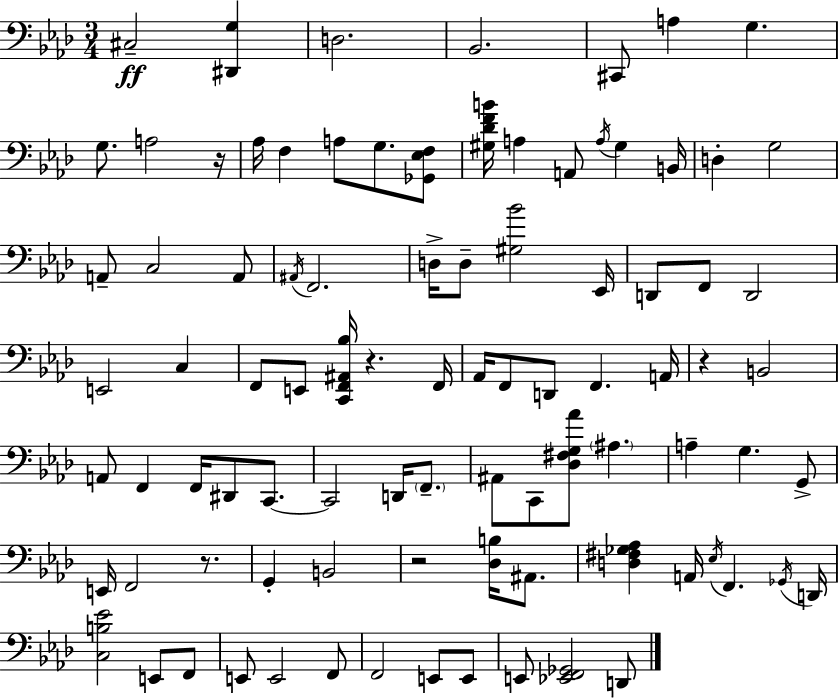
{
  \clef bass
  \numericTimeSignature
  \time 3/4
  \key aes \major
  cis2--\ff <dis, g>4 | d2. | bes,2. | cis,8 a4 g4. | \break g8. a2 r16 | aes16 f4 a8 g8. <ges, ees f>8 | <gis des' f' b'>16 a4 a,8 \acciaccatura { a16 } gis4 b,16 | d4-. g2 | \break a,8-- c2 a,8 | \acciaccatura { ais,16 } f,2. | d16-> d8-- <gis bes'>2 ees,16 | d,8 f,8 d,2 | \break e,2 c4 | f,8 e,8 <c, f, ais, bes>16 r4. f,16 | aes,16 f,8 d,8 f,4. a,16 | r4 b,2 | \break a,8 f,4 f,16 dis,8 c,8.~ | c,2 d,16 \parenthesize f,8.-- | ais,8 c,8 <des fis g aes'>8 \parenthesize ais4. | a4-- g4. g,8-> | \break e,16 f,2 r8. | g,4-. b,2 | r2 <des b>16 ais,8. | <d fis ges aes>4 a,16 \acciaccatura { ees16 } f,4. \acciaccatura { ges,16 } d,16 | \break <c b ees'>2 e,8 f,8 | e,8 e,2 f,8 | f,2 e,8 e,8 | e,8 <ees, f, ges,>2 d,8 | \break \bar "|."
}